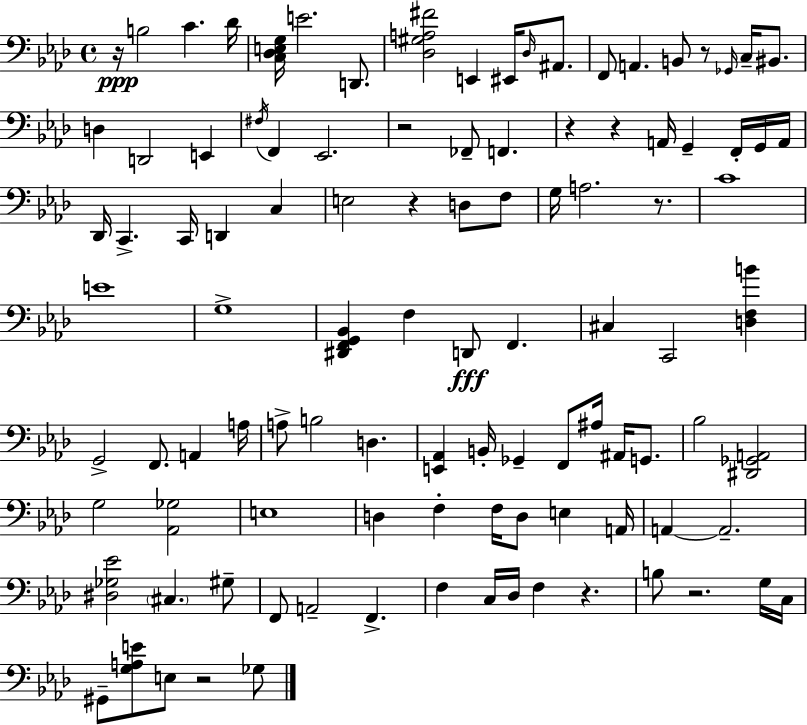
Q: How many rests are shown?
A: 10